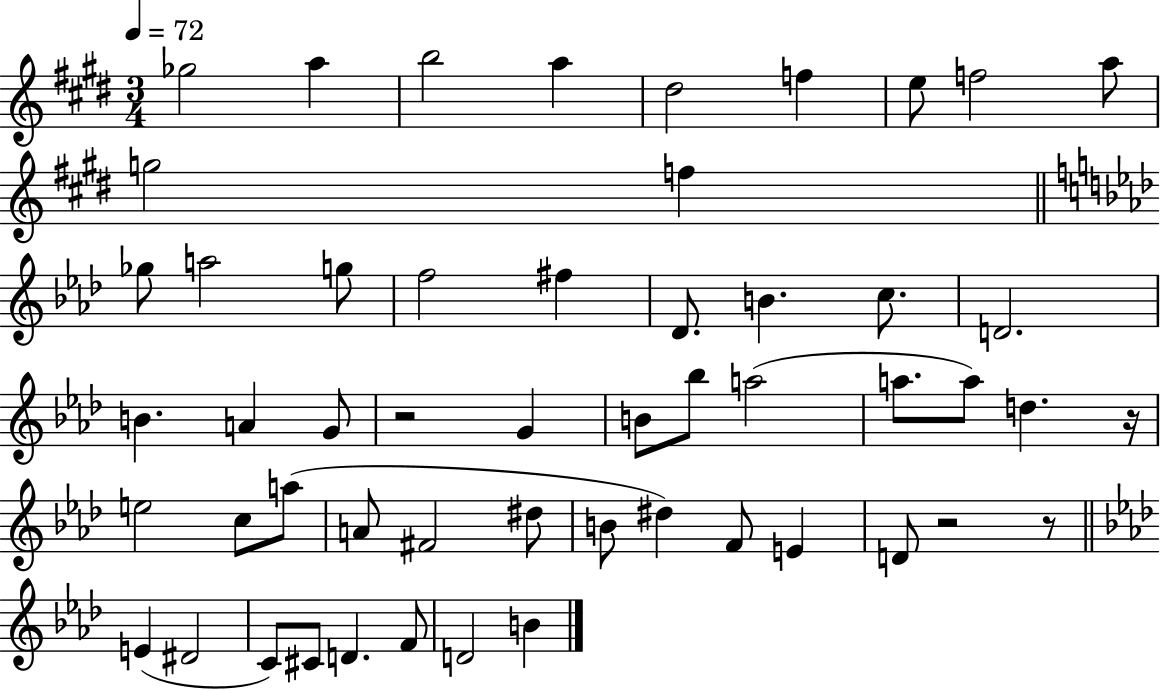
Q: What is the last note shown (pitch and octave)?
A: B4